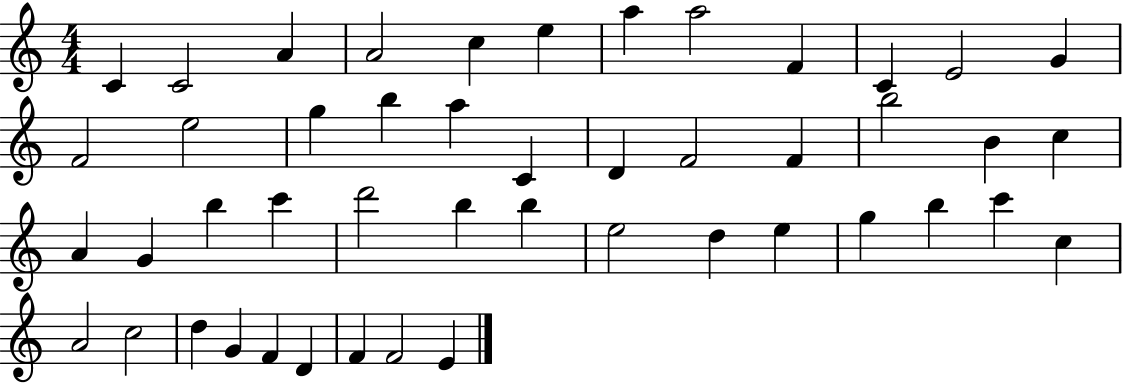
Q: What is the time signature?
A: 4/4